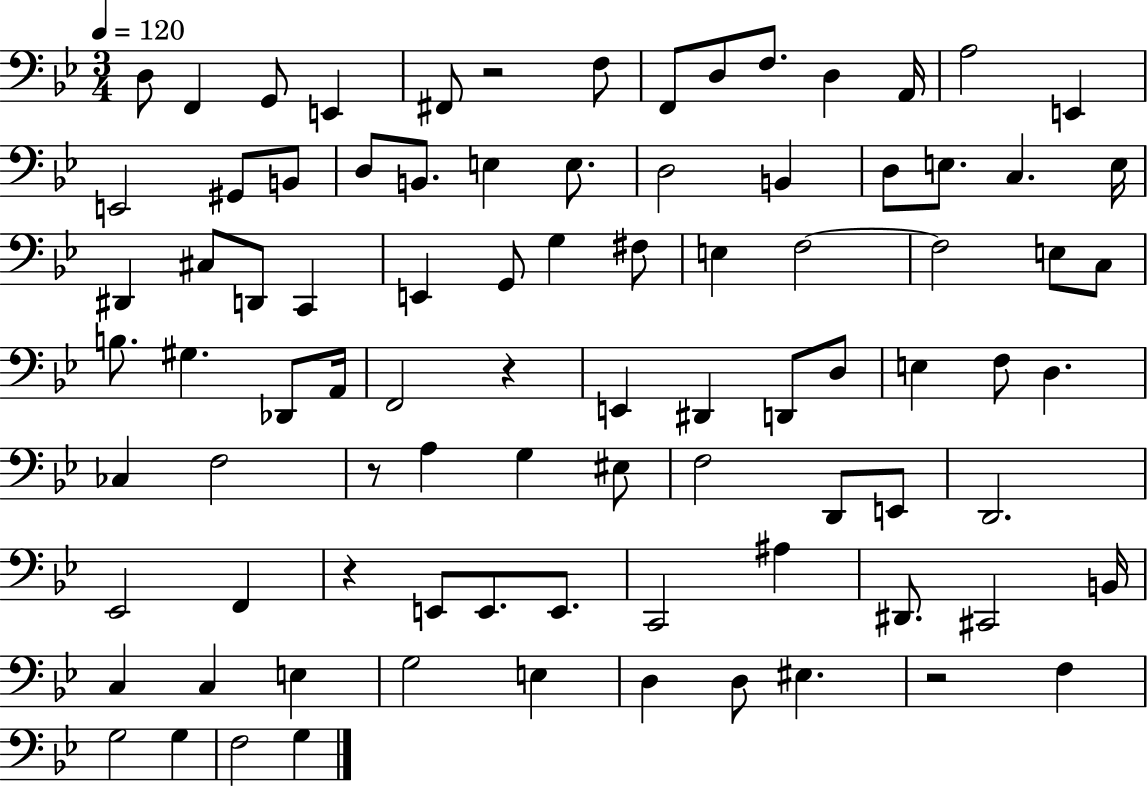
D3/e F2/q G2/e E2/q F#2/e R/h F3/e F2/e D3/e F3/e. D3/q A2/s A3/h E2/q E2/h G#2/e B2/e D3/e B2/e. E3/q E3/e. D3/h B2/q D3/e E3/e. C3/q. E3/s D#2/q C#3/e D2/e C2/q E2/q G2/e G3/q F#3/e E3/q F3/h F3/h E3/e C3/e B3/e. G#3/q. Db2/e A2/s F2/h R/q E2/q D#2/q D2/e D3/e E3/q F3/e D3/q. Cb3/q F3/h R/e A3/q G3/q E#3/e F3/h D2/e E2/e D2/h. Eb2/h F2/q R/q E2/e E2/e. E2/e. C2/h A#3/q D#2/e. C#2/h B2/s C3/q C3/q E3/q G3/h E3/q D3/q D3/e E#3/q. R/h F3/q G3/h G3/q F3/h G3/q